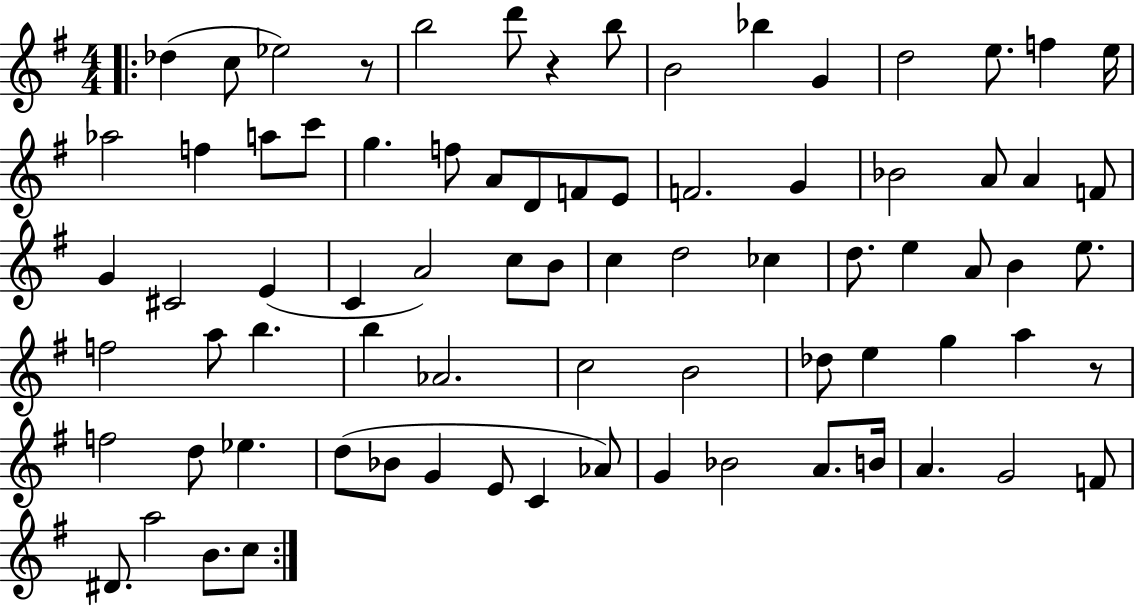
Db5/q C5/e Eb5/h R/e B5/h D6/e R/q B5/e B4/h Bb5/q G4/q D5/h E5/e. F5/q E5/s Ab5/h F5/q A5/e C6/e G5/q. F5/e A4/e D4/e F4/e E4/e F4/h. G4/q Bb4/h A4/e A4/q F4/e G4/q C#4/h E4/q C4/q A4/h C5/e B4/e C5/q D5/h Cb5/q D5/e. E5/q A4/e B4/q E5/e. F5/h A5/e B5/q. B5/q Ab4/h. C5/h B4/h Db5/e E5/q G5/q A5/q R/e F5/h D5/e Eb5/q. D5/e Bb4/e G4/q E4/e C4/q Ab4/e G4/q Bb4/h A4/e. B4/s A4/q. G4/h F4/e D#4/e. A5/h B4/e. C5/e